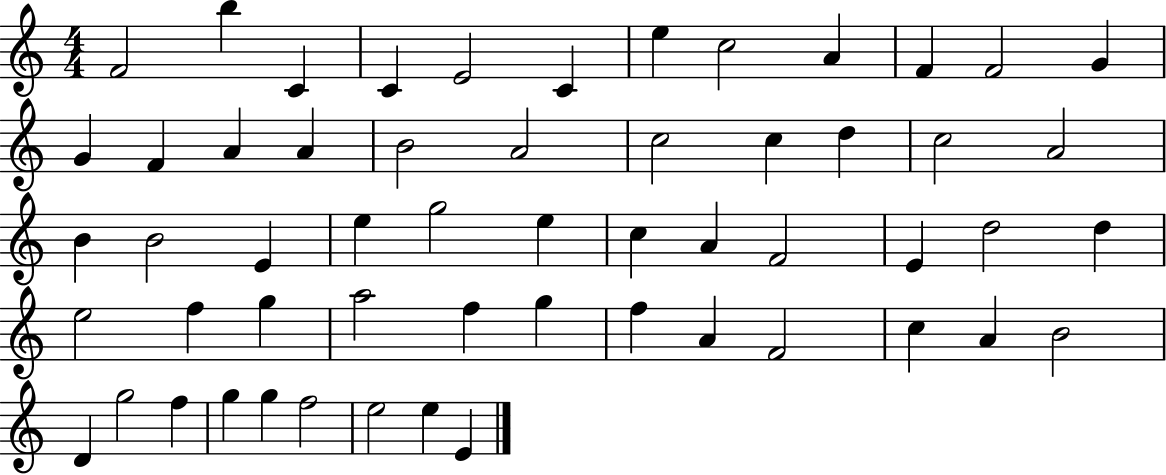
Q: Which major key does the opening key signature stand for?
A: C major